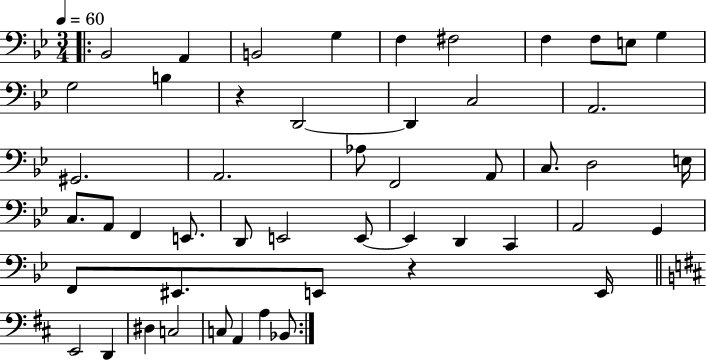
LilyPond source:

{
  \clef bass
  \numericTimeSignature
  \time 3/4
  \key bes \major
  \tempo 4 = 60
  \repeat volta 2 { \bar ".|:" bes,2 a,4 | b,2 g4 | f4 fis2 | f4 f8 e8 g4 | \break g2 b4 | r4 d,2~ | d,4 c2 | a,2. | \break gis,2. | a,2. | aes8 f,2 a,8 | c8. d2 e16 | \break c8. a,8 f,4 e,8. | d,8 e,2 e,8~ | e,4 d,4 c,4 | a,2 g,4 | \break f,8 eis,8. e,8 r4 e,16 | \bar "||" \break \key b \minor e,2 d,4 | dis4 c2 | c8 a,4 a4 bes,8 | }
}